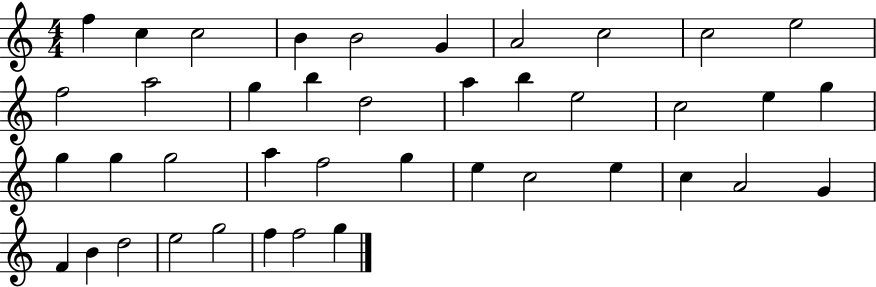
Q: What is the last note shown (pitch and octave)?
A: G5